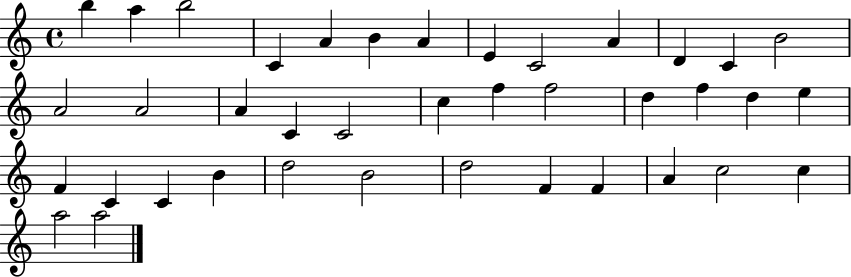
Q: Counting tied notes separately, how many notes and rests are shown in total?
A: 39